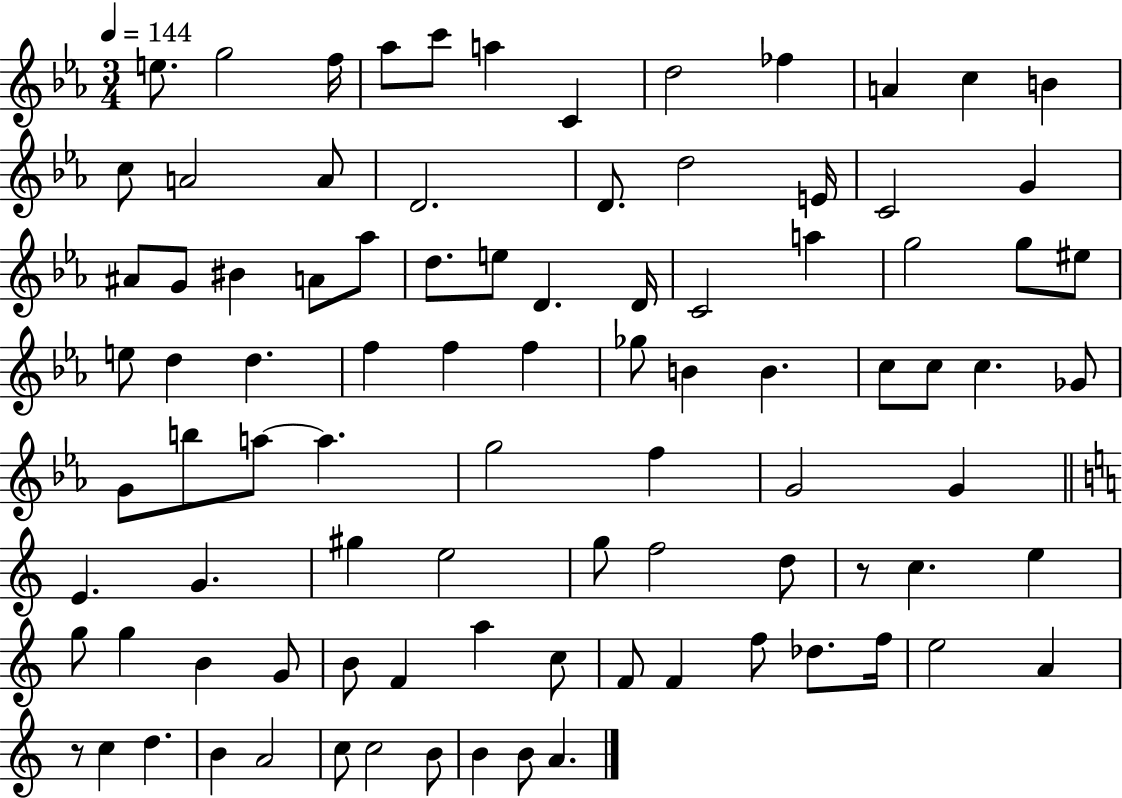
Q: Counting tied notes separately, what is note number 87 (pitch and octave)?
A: B4